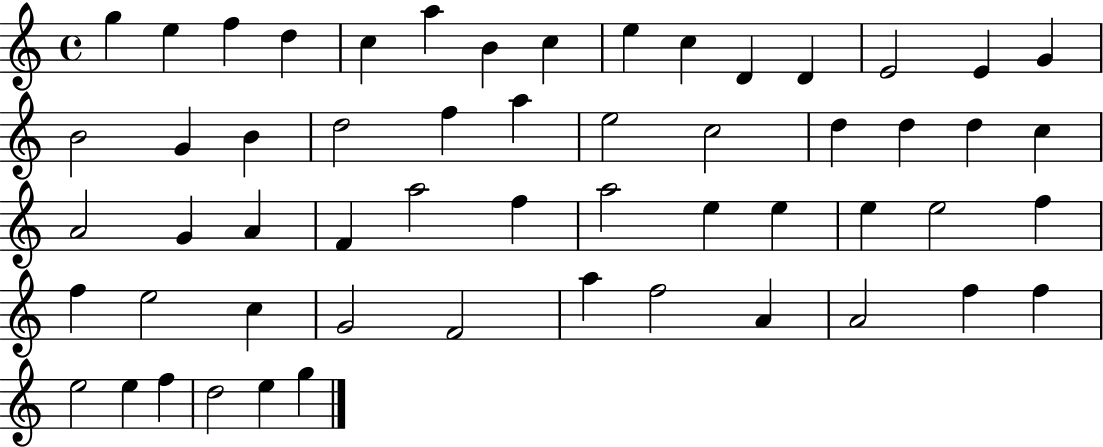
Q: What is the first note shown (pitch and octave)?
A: G5